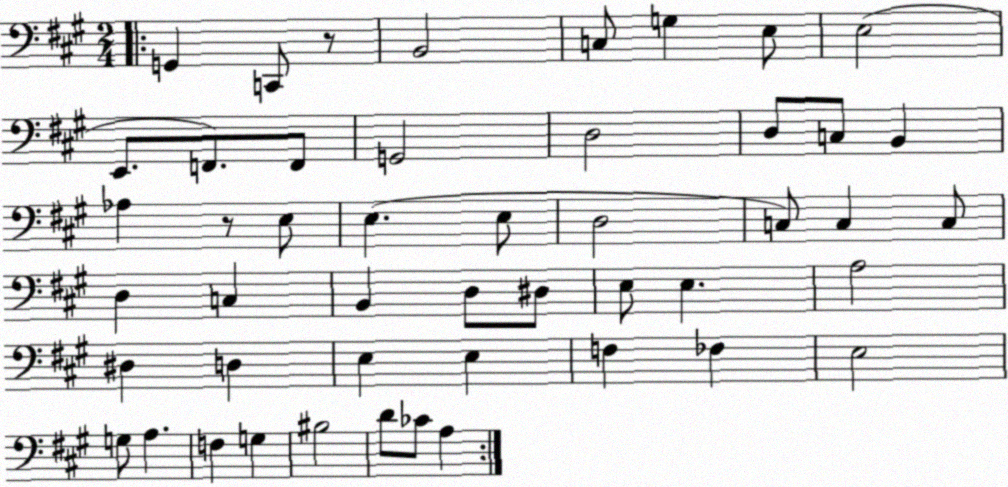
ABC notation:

X:1
T:
M:2/4
L:1/8
K:A clef=bass
|: =G,,2 =C,, z | B,,4 | =C, =G,2 E, | (E,4 |
E,,3/2 =F,,3/2) =F,, | =G,,4 | D,4 | D, =C, B,,2 |
_A,2 z E, | (E,3 E, | D,4 | =C,) =C,2 =C, |
D,2 =C,2 | B,,2 D, ^D, | E, E,3 | A,4 |
^D,2 =D,2 | E,2 E,2 | =F,2 _F,2 | E,4 |
=G, A,3 | =F,2 =G,2 | ^B,4 | D _C A,2 :|